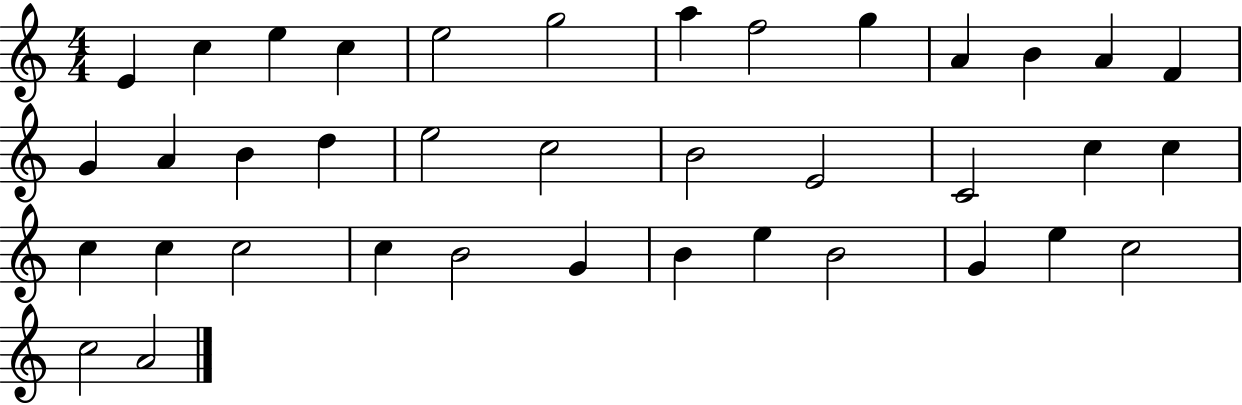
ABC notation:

X:1
T:
M:4/4
L:1/8
K:C
E2 c2 e2 c2 | e4 g4 | a2 f4 g2 | A2 B2 A2 F2 |
G2 A2 B2 d2 | e4 c4 | B4 E4 | C4 c2 c2 |
c2 c2 c4 | c2 B4 G2 | B2 e2 B4 | G2 e2 c4 |
c4 A4 |]